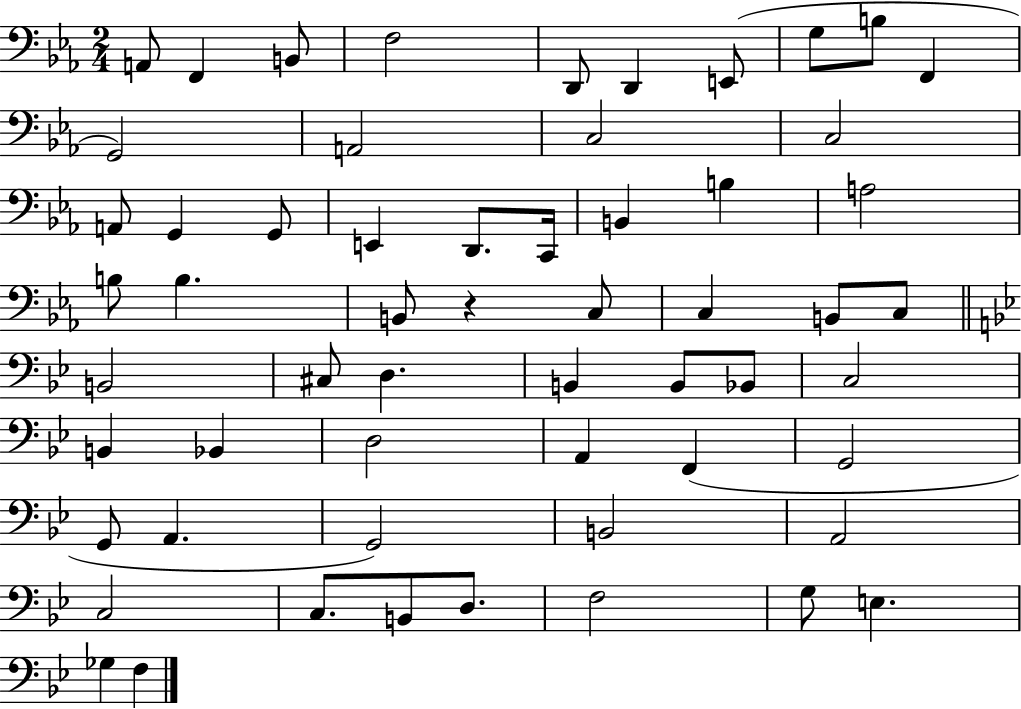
A2/e F2/q B2/e F3/h D2/e D2/q E2/e G3/e B3/e F2/q G2/h A2/h C3/h C3/h A2/e G2/q G2/e E2/q D2/e. C2/s B2/q B3/q A3/h B3/e B3/q. B2/e R/q C3/e C3/q B2/e C3/e B2/h C#3/e D3/q. B2/q B2/e Bb2/e C3/h B2/q Bb2/q D3/h A2/q F2/q G2/h G2/e A2/q. G2/h B2/h A2/h C3/h C3/e. B2/e D3/e. F3/h G3/e E3/q. Gb3/q F3/q